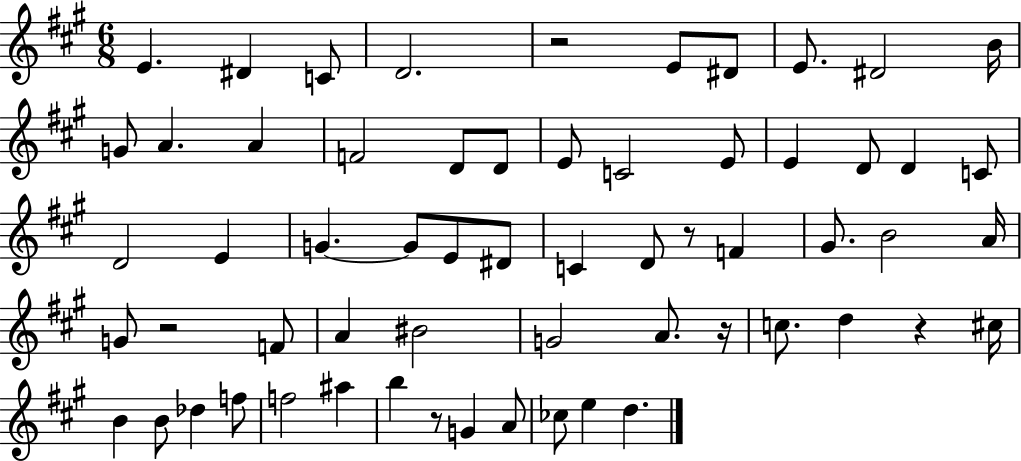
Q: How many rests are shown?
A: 6